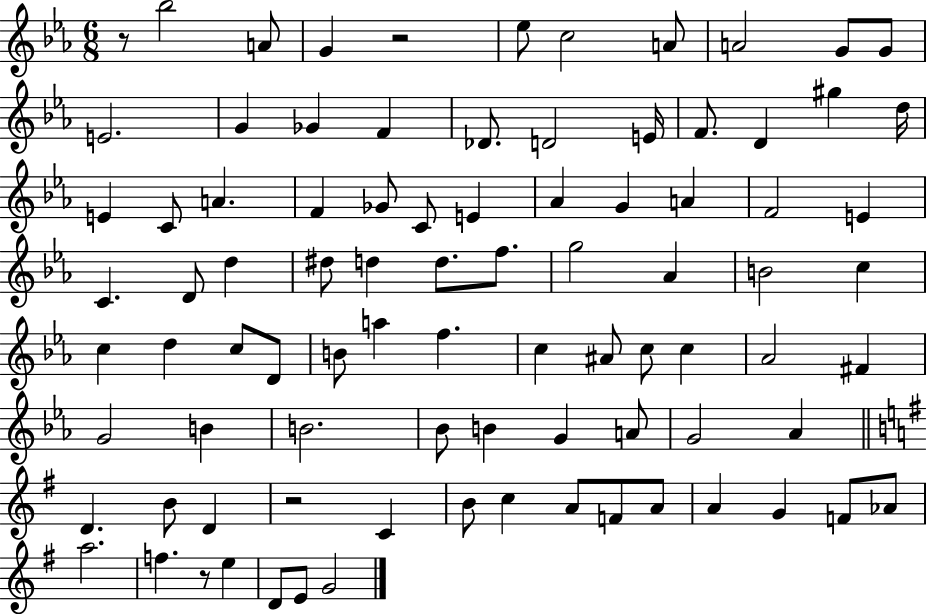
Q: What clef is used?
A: treble